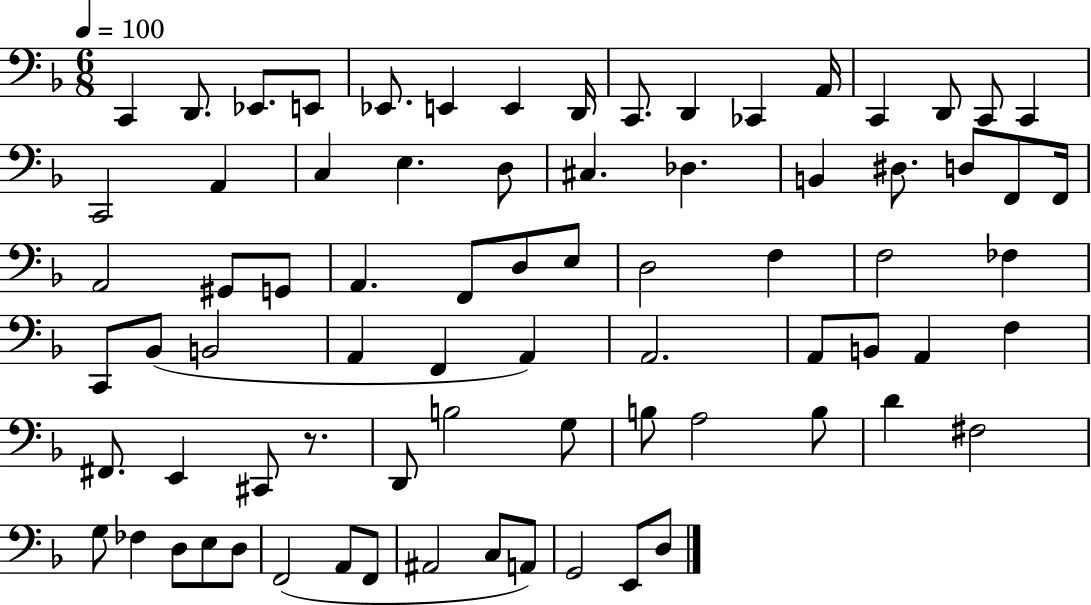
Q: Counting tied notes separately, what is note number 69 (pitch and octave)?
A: F2